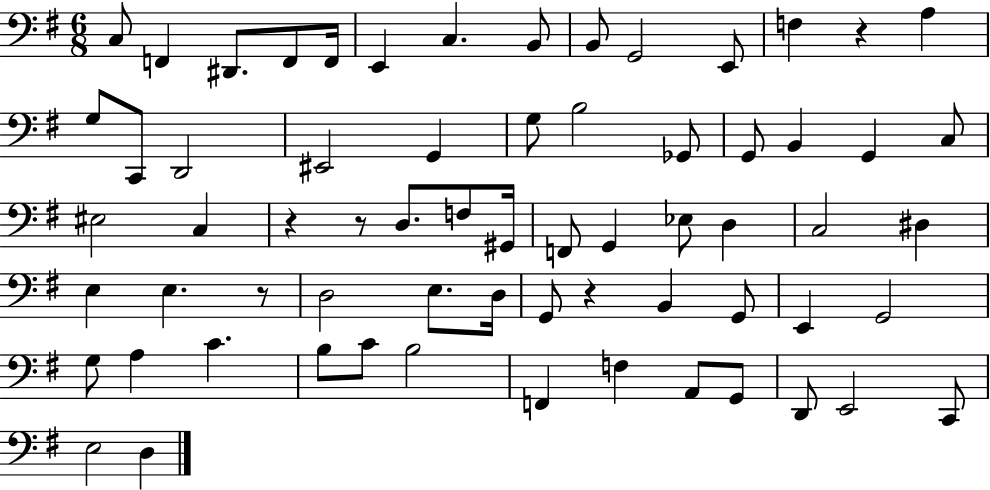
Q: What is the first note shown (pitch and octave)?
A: C3